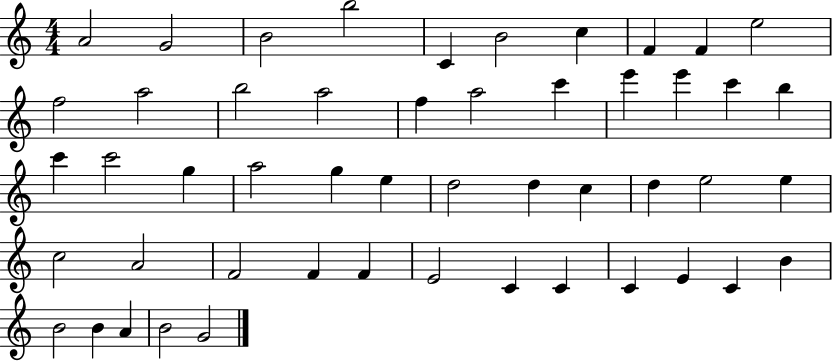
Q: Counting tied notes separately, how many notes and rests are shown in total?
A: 50